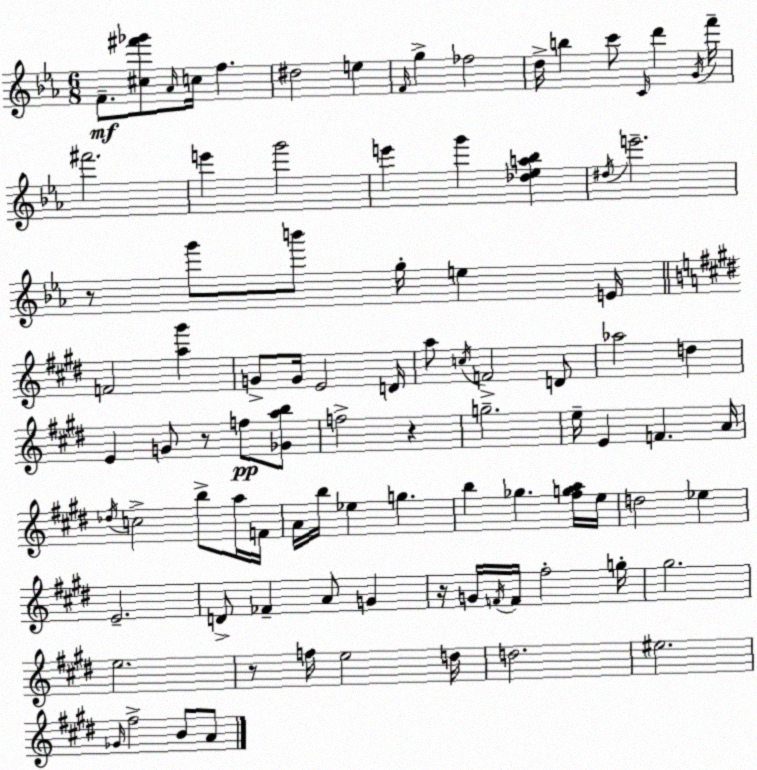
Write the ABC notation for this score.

X:1
T:
M:6/8
L:1/8
K:Eb
!mf!!tenuto!F3/2 [^c^f'_g'] {A/2} =c/2 =f3 | ^d4 =e2 | {F/2} !accent!g2 _f4 | !accent!d/2 =b2 c' {C/2} d'2 {/G/2} !tenuto!f'/2 |
^f'6 | =e'2 g'4 | =e'2 g'2 [_d_e=ab]2 | {/^d/2} !tenuto!=e'6 |
z g' =b' .g/2 =e2 =E/2 ||
K:E
=F4 [ag']2 | !accent!=G =G/2 E4 =D/2 | a {/=c/2} !accent!=F4 =D | _a4 =d2 |
E2 =G z !pp!=f [_Gab] | !accent!=f4 z2 | !tenuto!=g6 | !tenuto!e/2 E2 =F3 A/2 |
{/_d/2} !accent!=c4 !accent!b a/2 =F/2 | A/2 b/2 _e2 =g3 | b2 _g3 [f=ga]/2 e/2 | =d4 _e2 |
!tenuto!E6 | !accent!=D !tenuto!_F2 A =G2 | z/2 =G/2 {/=F/2} =F/2 .^f4 .=g/2 | g6 |
e6 | z =f/2 e4 =d/2 | =d6 | ^e6 |
{_G/2} !accent!f4 B A |]